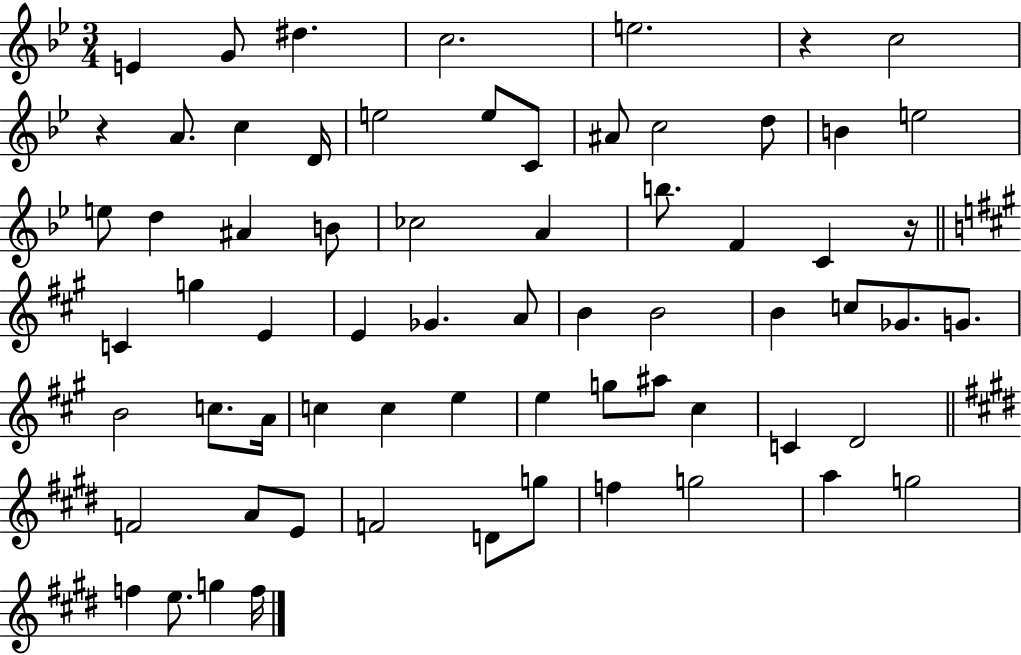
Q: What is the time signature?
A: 3/4